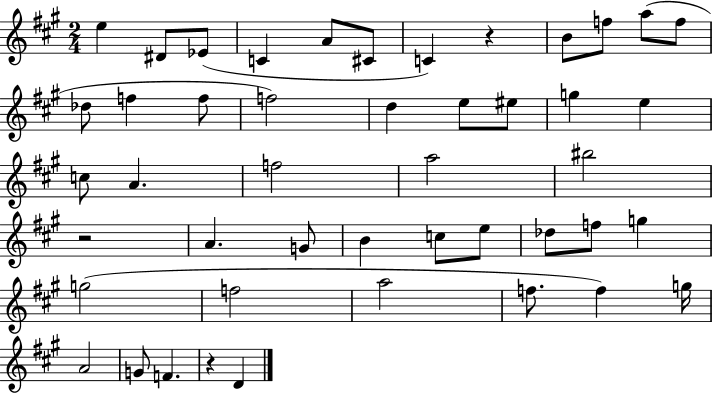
{
  \clef treble
  \numericTimeSignature
  \time 2/4
  \key a \major
  e''4 dis'8 ees'8( | c'4 a'8 cis'8 | c'4) r4 | b'8 f''8 a''8( f''8 | \break des''8 f''4 f''8 | f''2) | d''4 e''8 eis''8 | g''4 e''4 | \break c''8 a'4. | f''2 | a''2 | bis''2 | \break r2 | a'4. g'8 | b'4 c''8 e''8 | des''8 f''8 g''4 | \break g''2( | f''2 | a''2 | f''8. f''4) g''16 | \break a'2 | g'8 f'4. | r4 d'4 | \bar "|."
}